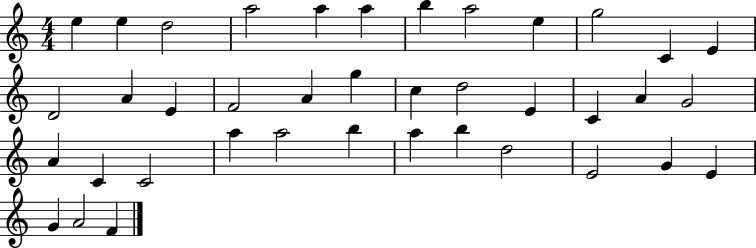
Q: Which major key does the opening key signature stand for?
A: C major